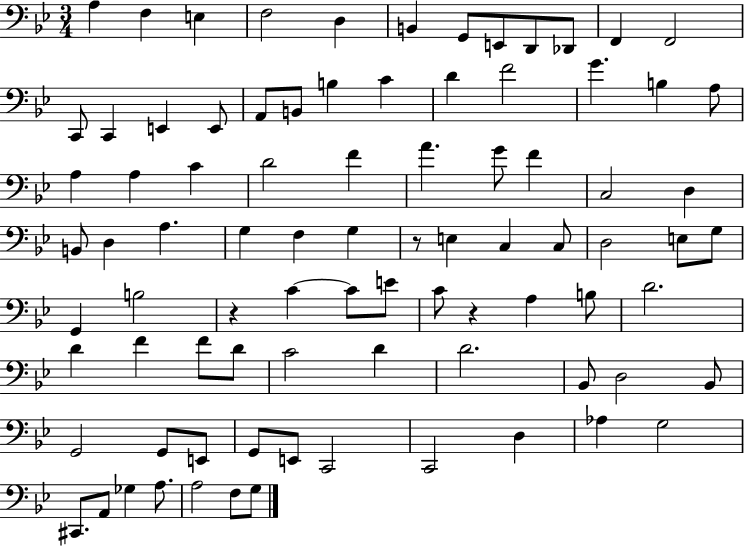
{
  \clef bass
  \numericTimeSignature
  \time 3/4
  \key bes \major
  a4 f4 e4 | f2 d4 | b,4 g,8 e,8 d,8 des,8 | f,4 f,2 | \break c,8 c,4 e,4 e,8 | a,8 b,8 b4 c'4 | d'4 f'2 | g'4. b4 a8 | \break a4 a4 c'4 | d'2 f'4 | a'4. g'8 f'4 | c2 d4 | \break b,8 d4 a4. | g4 f4 g4 | r8 e4 c4 c8 | d2 e8 g8 | \break g,4 b2 | r4 c'4~ c'8 e'8 | c'8 r4 a4 b8 | d'2. | \break d'4 f'4 f'8 d'8 | c'2 d'4 | d'2. | bes,8 d2 bes,8 | \break g,2 g,8 e,8 | g,8 e,8 c,2 | c,2 d4 | aes4 g2 | \break cis,8. a,8 ges4 a8. | a2 f8 g8 | \bar "|."
}